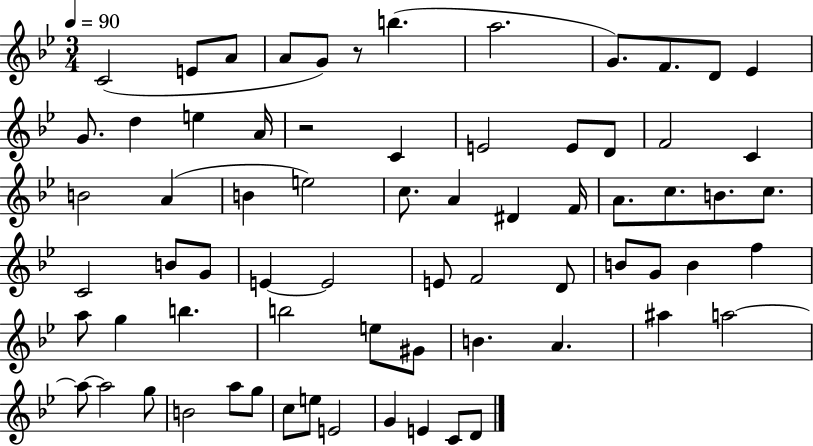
{
  \clef treble
  \numericTimeSignature
  \time 3/4
  \key bes \major
  \tempo 4 = 90
  c'2( e'8 a'8 | a'8 g'8) r8 b''4.( | a''2. | g'8.) f'8. d'8 ees'4 | \break g'8. d''4 e''4 a'16 | r2 c'4 | e'2 e'8 d'8 | f'2 c'4 | \break b'2 a'4( | b'4 e''2) | c''8. a'4 dis'4 f'16 | a'8. c''8. b'8. c''8. | \break c'2 b'8 g'8 | e'4~ e'2 | e'8 f'2 d'8 | b'8 g'8 b'4 f''4 | \break a''8 g''4 b''4. | b''2 e''8 gis'8 | b'4. a'4. | ais''4 a''2~ | \break a''8~ a''2 g''8 | b'2 a''8 g''8 | c''8 e''8 e'2 | g'4 e'4 c'8 d'8 | \break \bar "|."
}